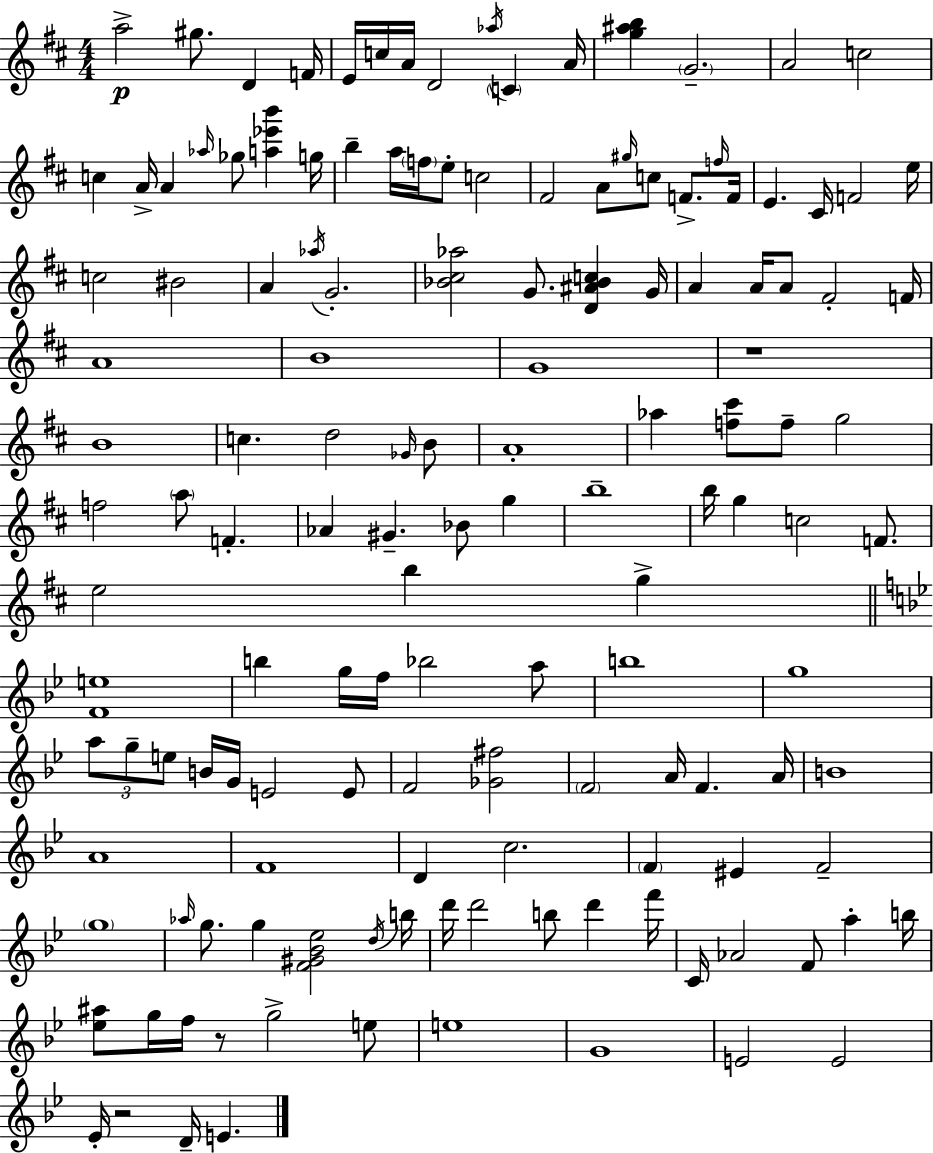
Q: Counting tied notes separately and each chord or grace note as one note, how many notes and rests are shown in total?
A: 141